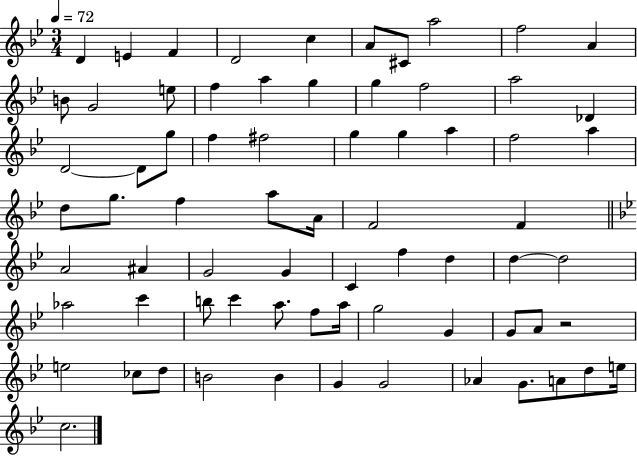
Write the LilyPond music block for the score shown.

{
  \clef treble
  \numericTimeSignature
  \time 3/4
  \key bes \major
  \tempo 4 = 72
  d'4 e'4 f'4 | d'2 c''4 | a'8 cis'8 a''2 | f''2 a'4 | \break b'8 g'2 e''8 | f''4 a''4 g''4 | g''4 f''2 | a''2 des'4 | \break d'2~ d'8 g''8 | f''4 fis''2 | g''4 g''4 a''4 | f''2 a''4 | \break d''8 g''8. f''4 a''8 a'16 | f'2 f'4 | \bar "||" \break \key g \minor a'2 ais'4 | g'2 g'4 | c'4 f''4 d''4 | d''4~ d''2 | \break aes''2 c'''4 | b''8 c'''4 a''8. f''8 a''16 | g''2 g'4 | g'8 a'8 r2 | \break e''2 ces''8 d''8 | b'2 b'4 | g'4 g'2 | aes'4 g'8. a'8 d''8 e''16 | \break c''2. | \bar "|."
}